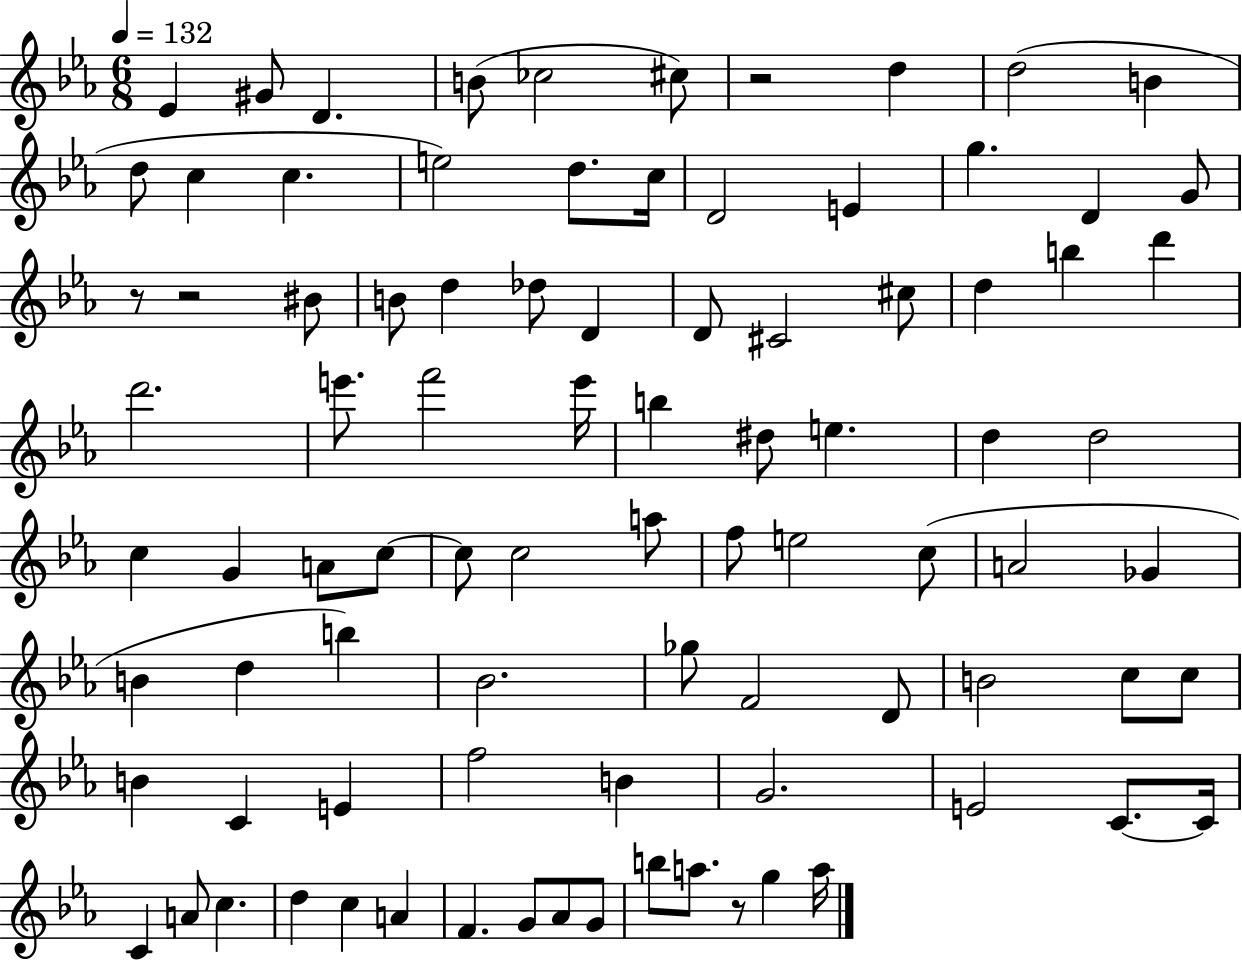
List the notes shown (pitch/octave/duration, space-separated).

Eb4/q G#4/e D4/q. B4/e Cb5/h C#5/e R/h D5/q D5/h B4/q D5/e C5/q C5/q. E5/h D5/e. C5/s D4/h E4/q G5/q. D4/q G4/e R/e R/h B#4/e B4/e D5/q Db5/e D4/q D4/e C#4/h C#5/e D5/q B5/q D6/q D6/h. E6/e. F6/h E6/s B5/q D#5/e E5/q. D5/q D5/h C5/q G4/q A4/e C5/e C5/e C5/h A5/e F5/e E5/h C5/e A4/h Gb4/q B4/q D5/q B5/q Bb4/h. Gb5/e F4/h D4/e B4/h C5/e C5/e B4/q C4/q E4/q F5/h B4/q G4/h. E4/h C4/e. C4/s C4/q A4/e C5/q. D5/q C5/q A4/q F4/q. G4/e Ab4/e G4/e B5/e A5/e. R/e G5/q A5/s